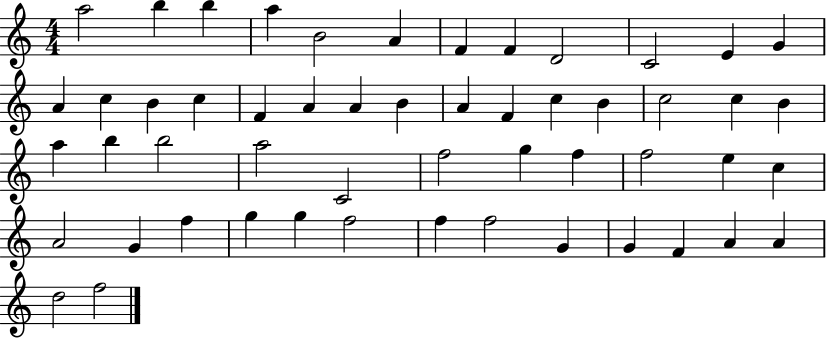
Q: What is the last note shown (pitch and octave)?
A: F5